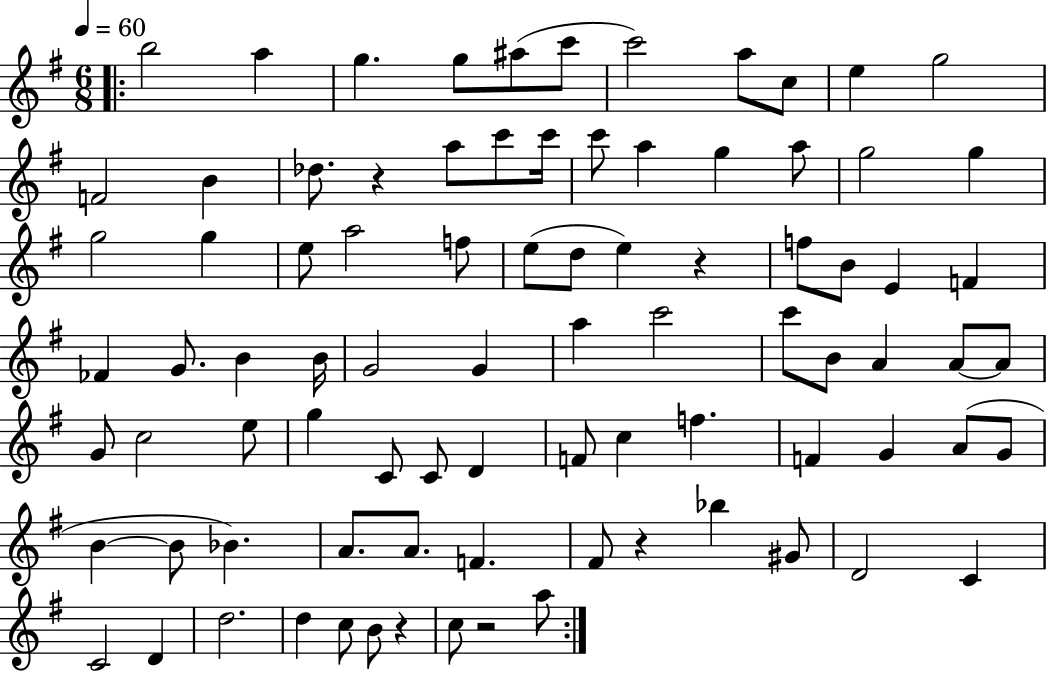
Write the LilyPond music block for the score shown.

{
  \clef treble
  \numericTimeSignature
  \time 6/8
  \key g \major
  \tempo 4 = 60
  \repeat volta 2 { \bar ".|:" b''2 a''4 | g''4. g''8 ais''8( c'''8 | c'''2) a''8 c''8 | e''4 g''2 | \break f'2 b'4 | des''8. r4 a''8 c'''8 c'''16 | c'''8 a''4 g''4 a''8 | g''2 g''4 | \break g''2 g''4 | e''8 a''2 f''8 | e''8( d''8 e''4) r4 | f''8 b'8 e'4 f'4 | \break fes'4 g'8. b'4 b'16 | g'2 g'4 | a''4 c'''2 | c'''8 b'8 a'4 a'8~ a'8 | \break g'8 c''2 e''8 | g''4 c'8 c'8 d'4 | f'8 c''4 f''4. | f'4 g'4 a'8( g'8 | \break b'4~ b'8 bes'4.) | a'8. a'8. f'4. | fis'8 r4 bes''4 gis'8 | d'2 c'4 | \break c'2 d'4 | d''2. | d''4 c''8 b'8 r4 | c''8 r2 a''8 | \break }
}